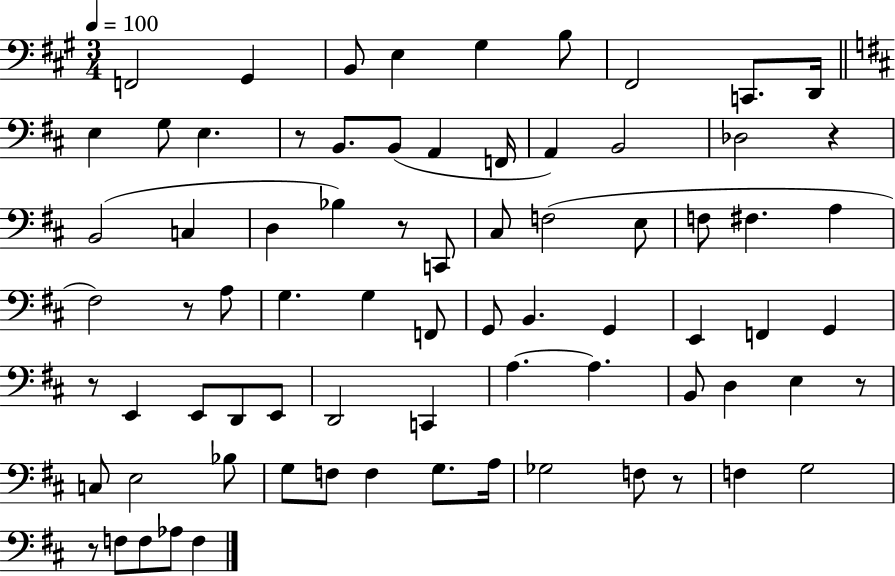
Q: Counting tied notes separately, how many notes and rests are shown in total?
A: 76